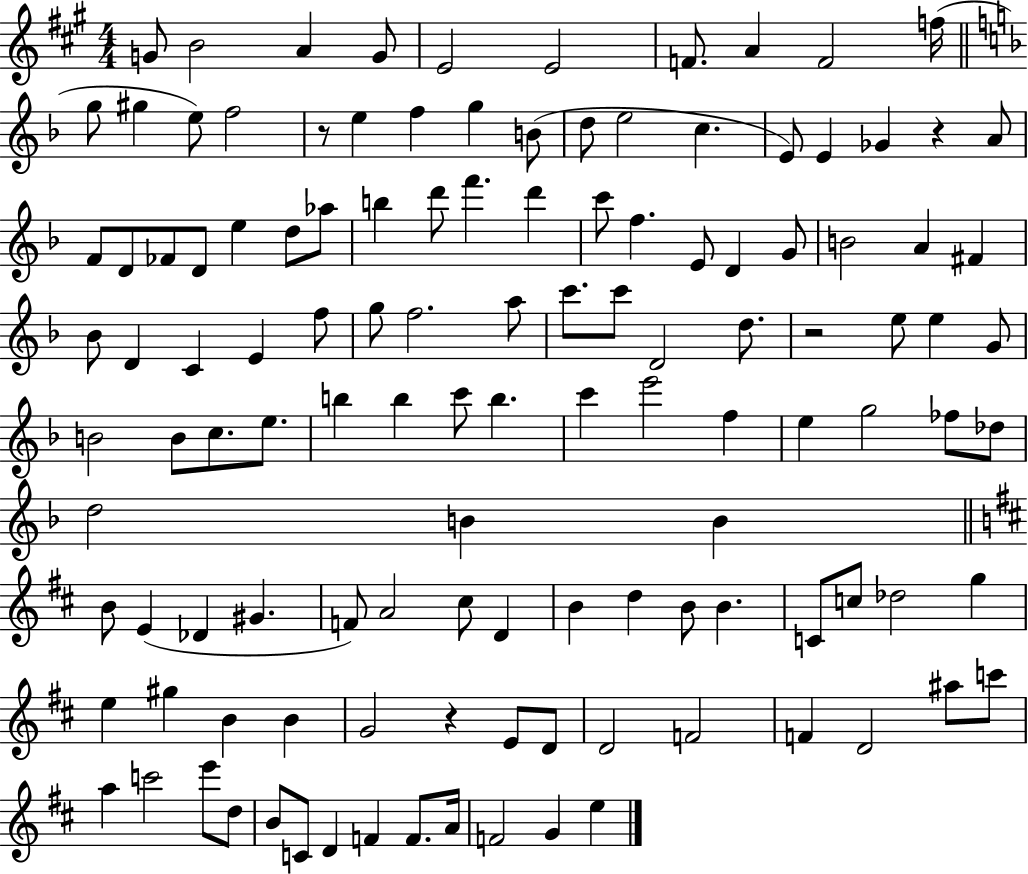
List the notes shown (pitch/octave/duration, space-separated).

G4/e B4/h A4/q G4/e E4/h E4/h F4/e. A4/q F4/h F5/s G5/e G#5/q E5/e F5/h R/e E5/q F5/q G5/q B4/e D5/e E5/h C5/q. E4/e E4/q Gb4/q R/q A4/e F4/e D4/e Fb4/e D4/e E5/q D5/e Ab5/e B5/q D6/e F6/q. D6/q C6/e F5/q. E4/e D4/q G4/e B4/h A4/q F#4/q Bb4/e D4/q C4/q E4/q F5/e G5/e F5/h. A5/e C6/e. C6/e D4/h D5/e. R/h E5/e E5/q G4/e B4/h B4/e C5/e. E5/e. B5/q B5/q C6/e B5/q. C6/q E6/h F5/q E5/q G5/h Fb5/e Db5/e D5/h B4/q B4/q B4/e E4/q Db4/q G#4/q. F4/e A4/h C#5/e D4/q B4/q D5/q B4/e B4/q. C4/e C5/e Db5/h G5/q E5/q G#5/q B4/q B4/q G4/h R/q E4/e D4/e D4/h F4/h F4/q D4/h A#5/e C6/e A5/q C6/h E6/e D5/e B4/e C4/e D4/q F4/q F4/e. A4/s F4/h G4/q E5/q